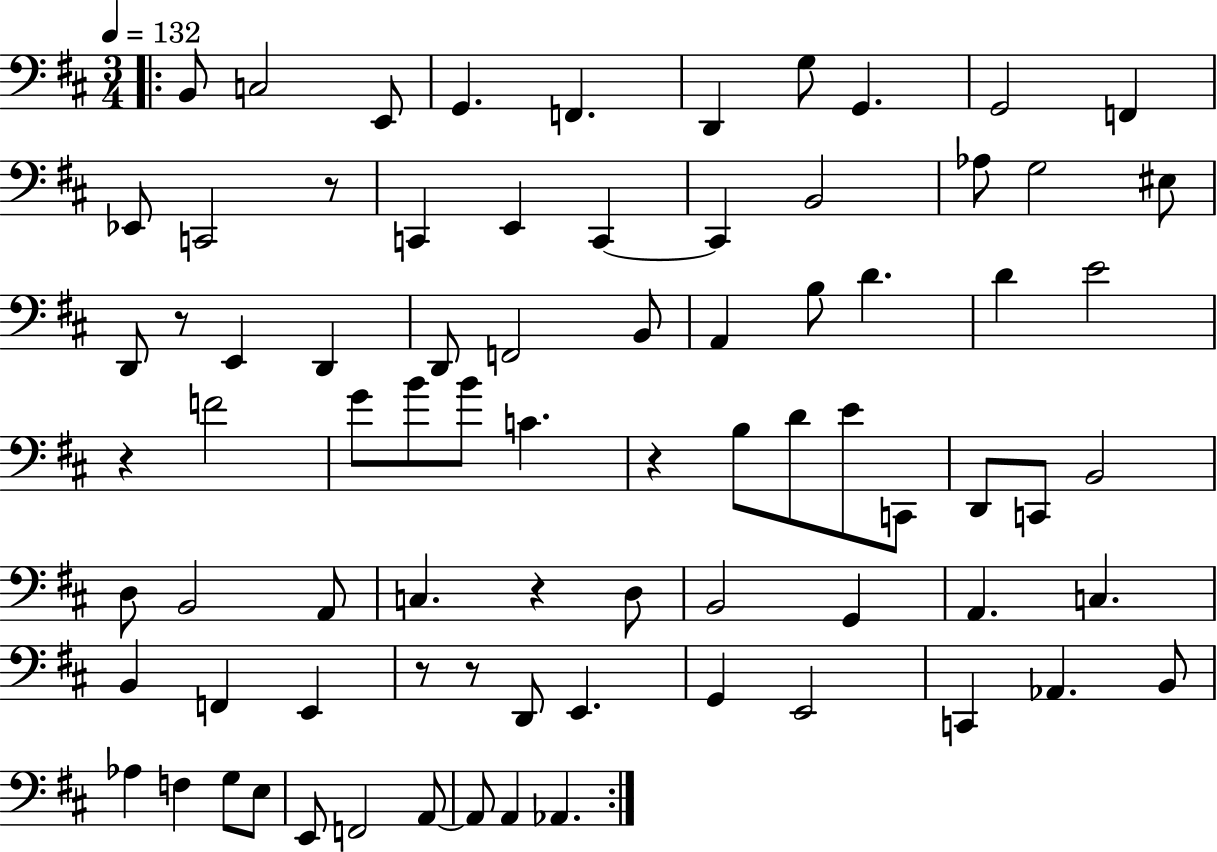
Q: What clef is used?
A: bass